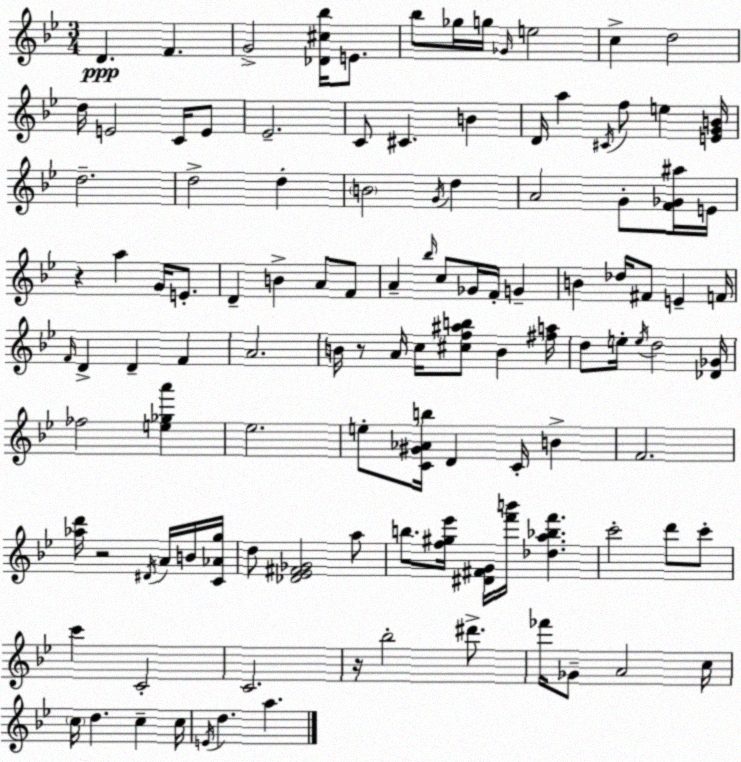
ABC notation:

X:1
T:
M:3/4
L:1/8
K:Bb
!ppp!D3 F3 | !accent!G4 [_D^cb]/2 =E3/2 | b _g/2 =g/2 {_G/2} =e4 | !accent!c2 d4 |
d/2 =E4 C/2 =E | !tenuto!E6 | C ^C3 =B2 | D/2 a2 {/^C/2} f =e2 [=EG=B]/2 |
!tenuto!d6 | !accent!d4 .d2 | =B4 {/G/2} d2 | A4 .G [F_G^a]/2 =E/2 |
z2 a2 G/2 .=E3/2 | !tenuto!D2 !accent!=B2 A F | !tenuto!A2 {b/2} c _G/2 .F/2 !tenuto!=G2 | =B2 _d/2 ^F !tenuto!=E2 =F/2 |
{F/2} !accent!D2 !tenuto!D2 F2 | A6 | =B/2 z A/2 c/2 [^cf^a=b] =B2 [^f=a]/2 | d .=e/2 {/=e/2} d4 [_D_G]/2 |
_f4 [=e_ga']2 | e6 | .=e [C^G_A=b]/2 D2 .C/2 !accent!=B2 | F6 |
[_ad']/2 z4 {/^D/2} =A/2 =B/2 [C_Ag]/2 | d [_DE^F_G]4 a | =b3/2 [f^ge']/2 [^D^F=G]/2 [=f'=b']/2 [_da_b=f']3 | .c'4 d' .c' |
c'2 .C4 | C6 | z/2 .b4 !accent!^d'3/2 | _f'/2 !tenuto!_G A4 c/2 |
c/2 d3 !tenuto!c2 c/2 | {/=E/2} d3 a3 |]